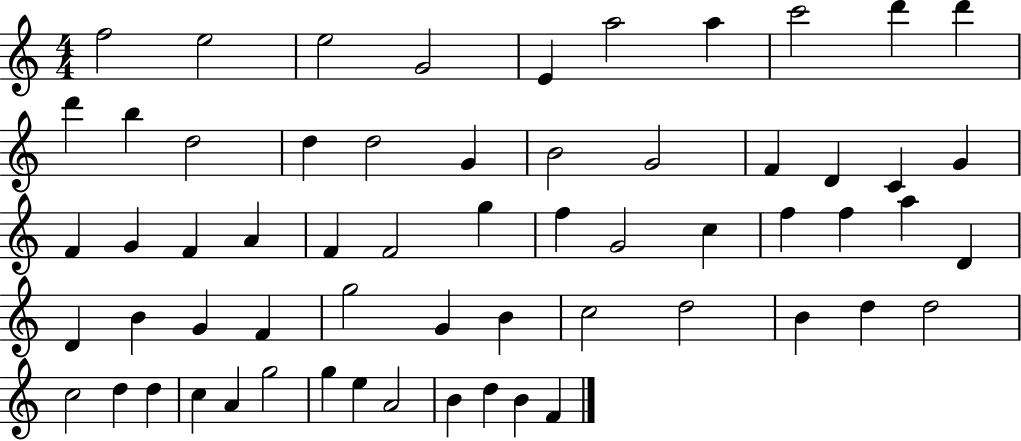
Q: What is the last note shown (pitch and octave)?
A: F4